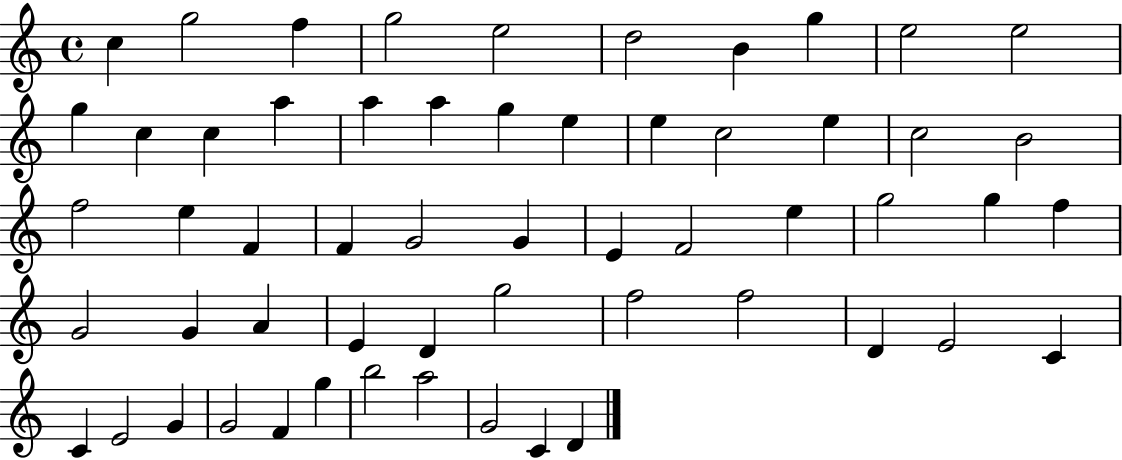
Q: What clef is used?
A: treble